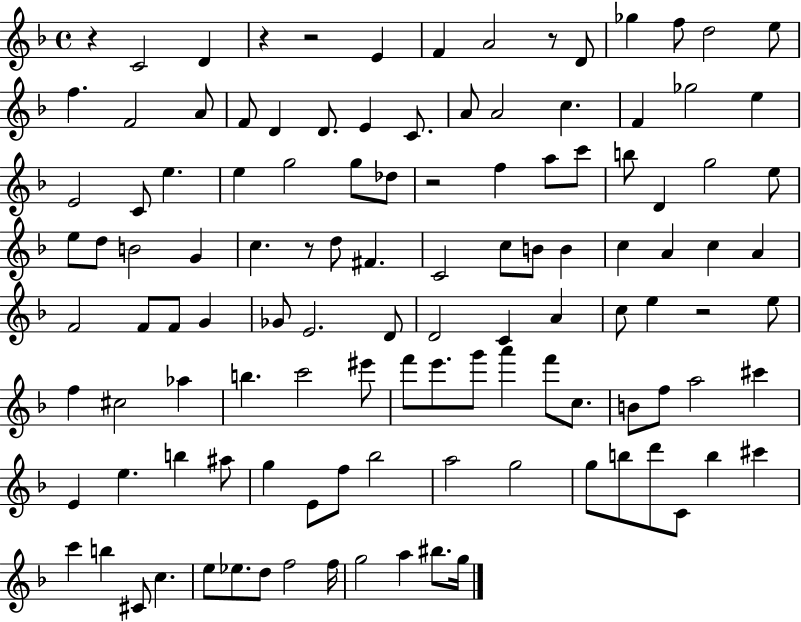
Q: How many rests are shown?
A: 7